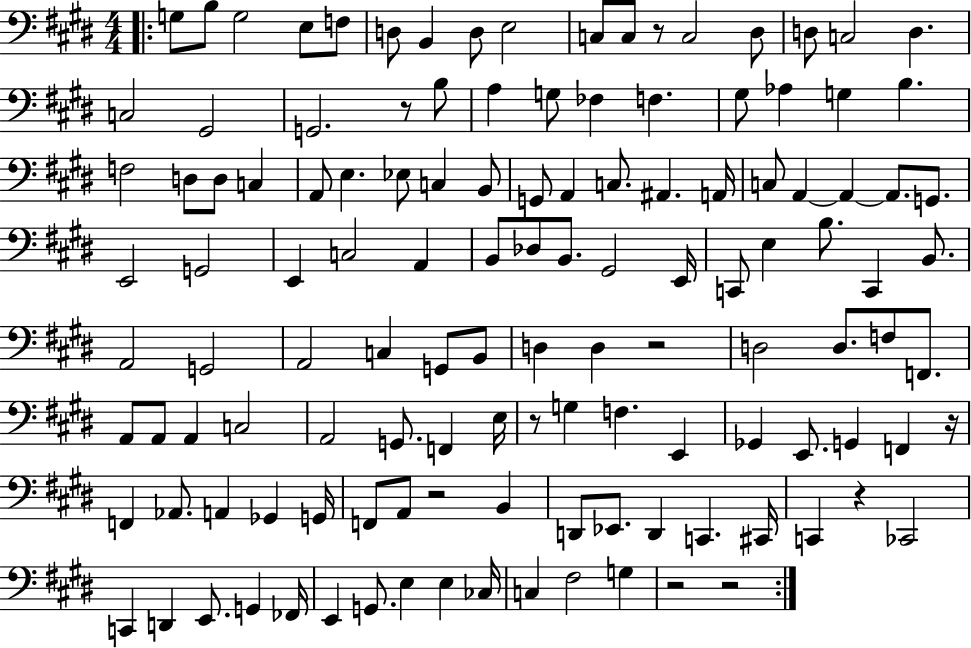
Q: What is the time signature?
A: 4/4